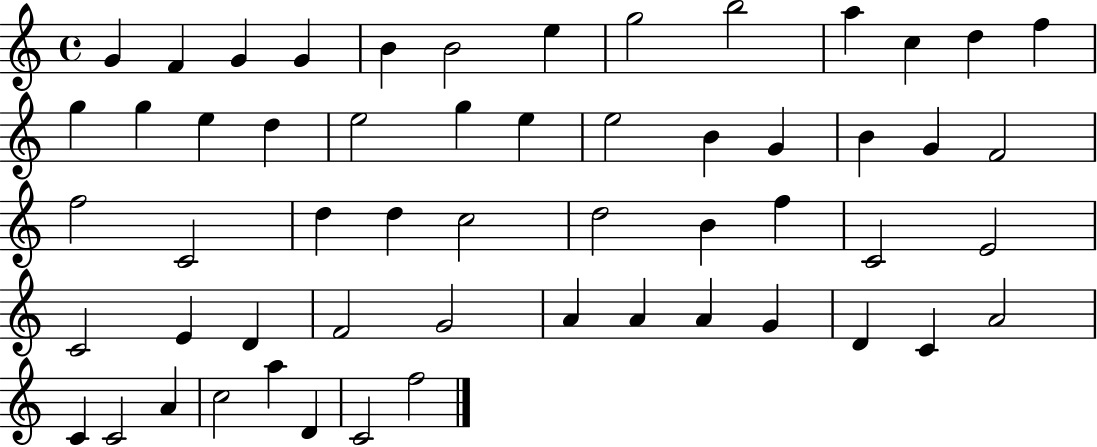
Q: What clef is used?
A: treble